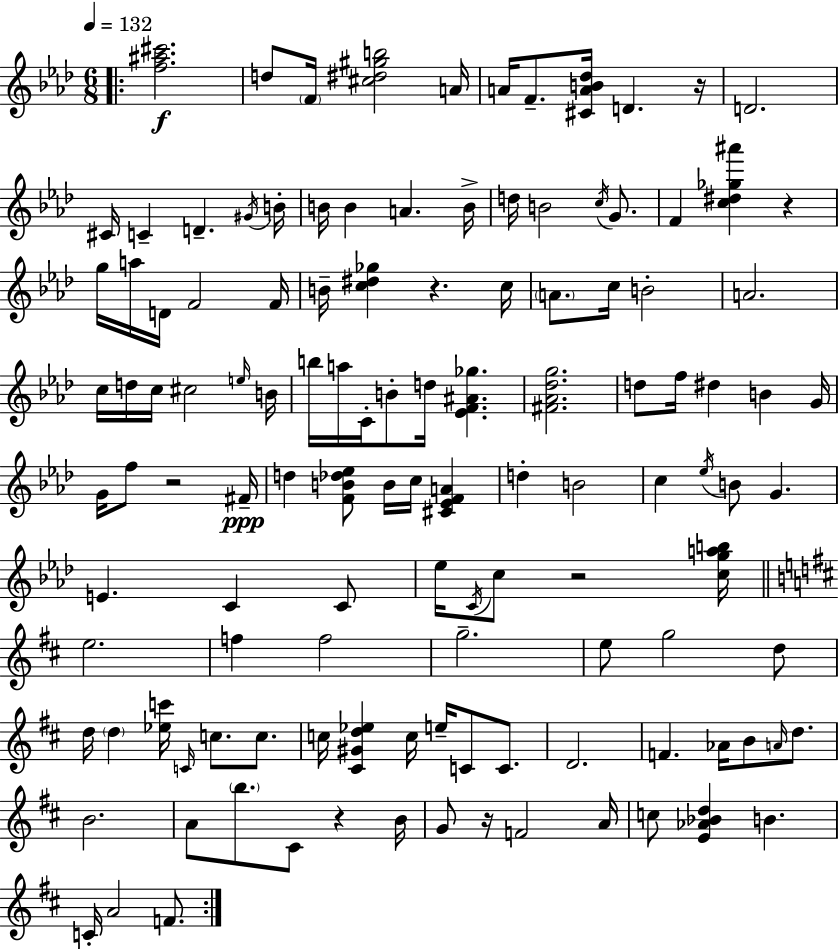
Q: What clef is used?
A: treble